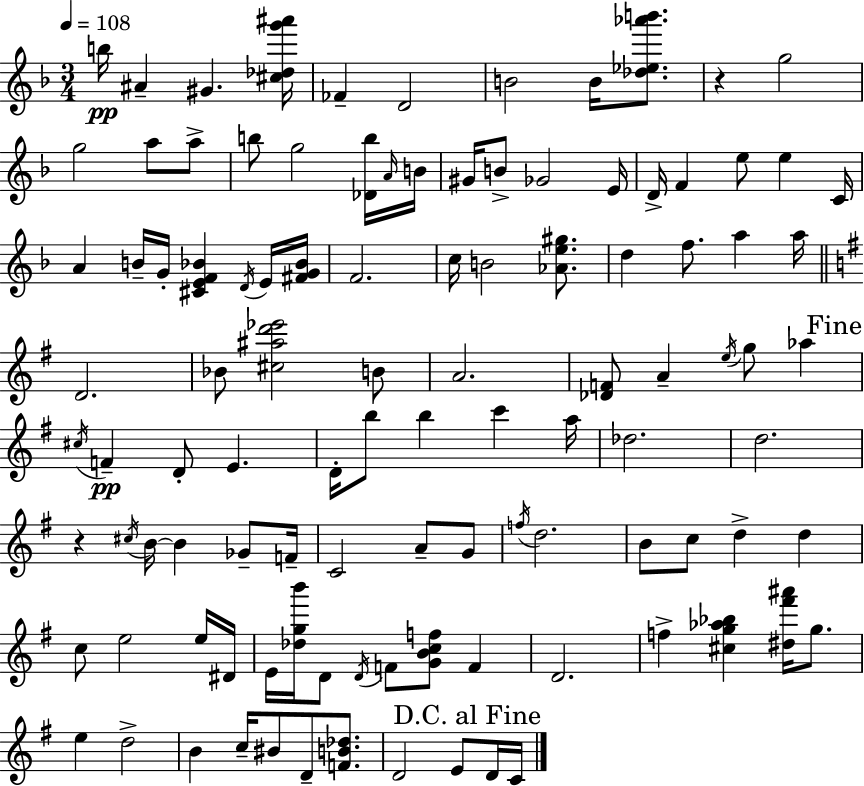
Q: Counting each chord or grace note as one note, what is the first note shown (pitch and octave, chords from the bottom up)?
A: B5